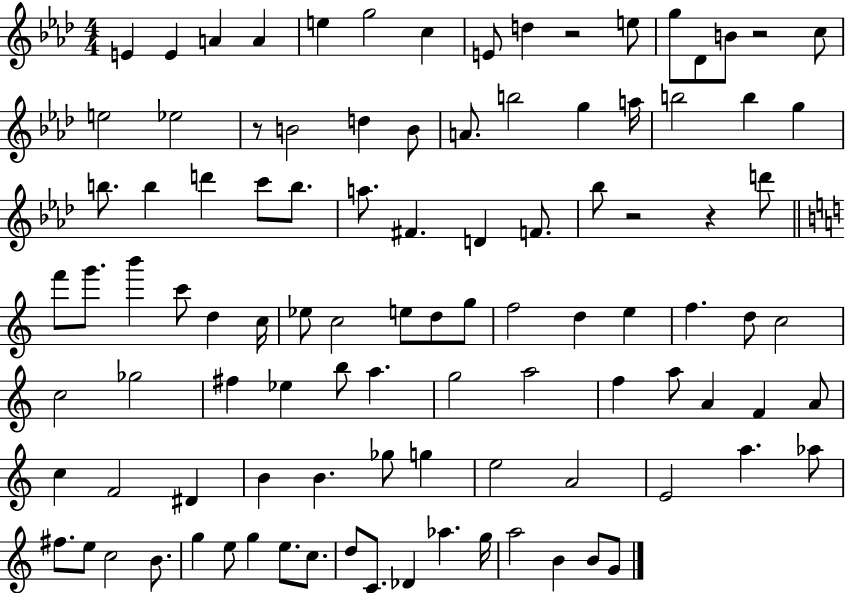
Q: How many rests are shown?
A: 5